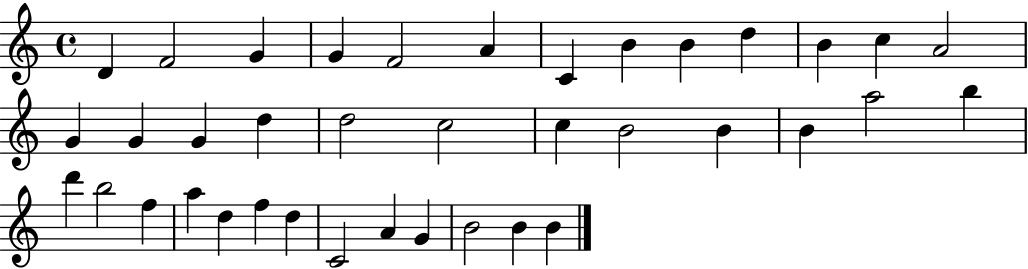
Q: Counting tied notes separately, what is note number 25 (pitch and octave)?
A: B5